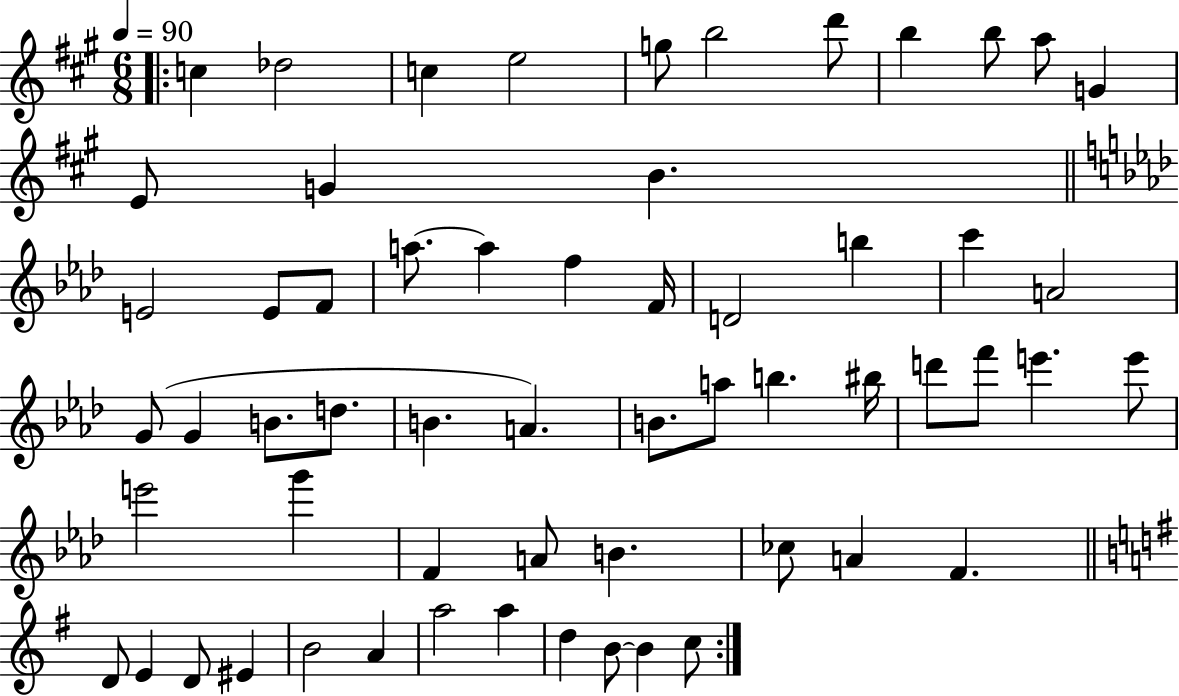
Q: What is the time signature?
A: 6/8